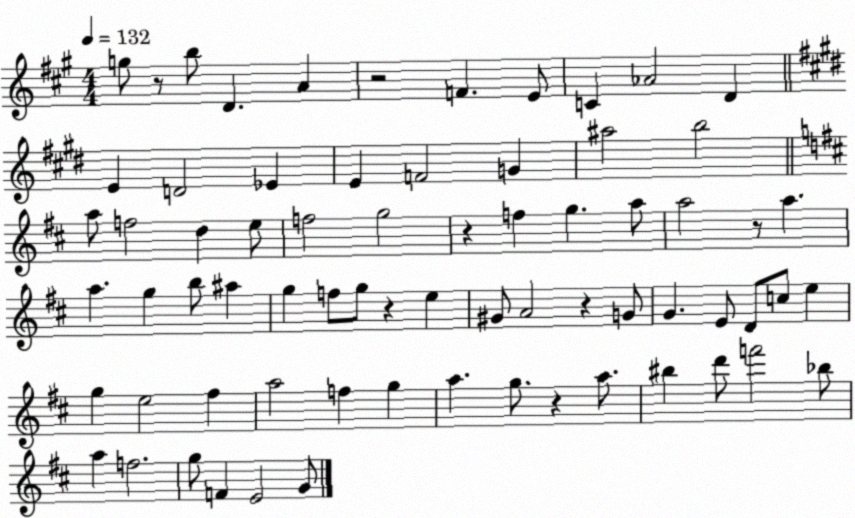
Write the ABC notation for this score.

X:1
T:
M:4/4
L:1/8
Q:1/4=132
K:A
=g z b D3 A2 | z4 =F3 E | =C2 _A4 D2 ||
K:E
E2 =D4 _E2 | E2 =F4 =G2 | ^a4 b4 ||
K:D
a =f4 d2 e | =f4 g4 | z2 =f2 g3 a | a4 z a3 |
a3 g2 b ^a2 | g2 =f g z2 e2 | ^G A4 z2 =G | G3 E D =c e2 |
g2 e4 f2 | a4 =f2 g2 | a3 g3/2 z2 a3/2 | ^b2 d' =f'4 _b |
a2 =f6 | g =F2 E4 G |]